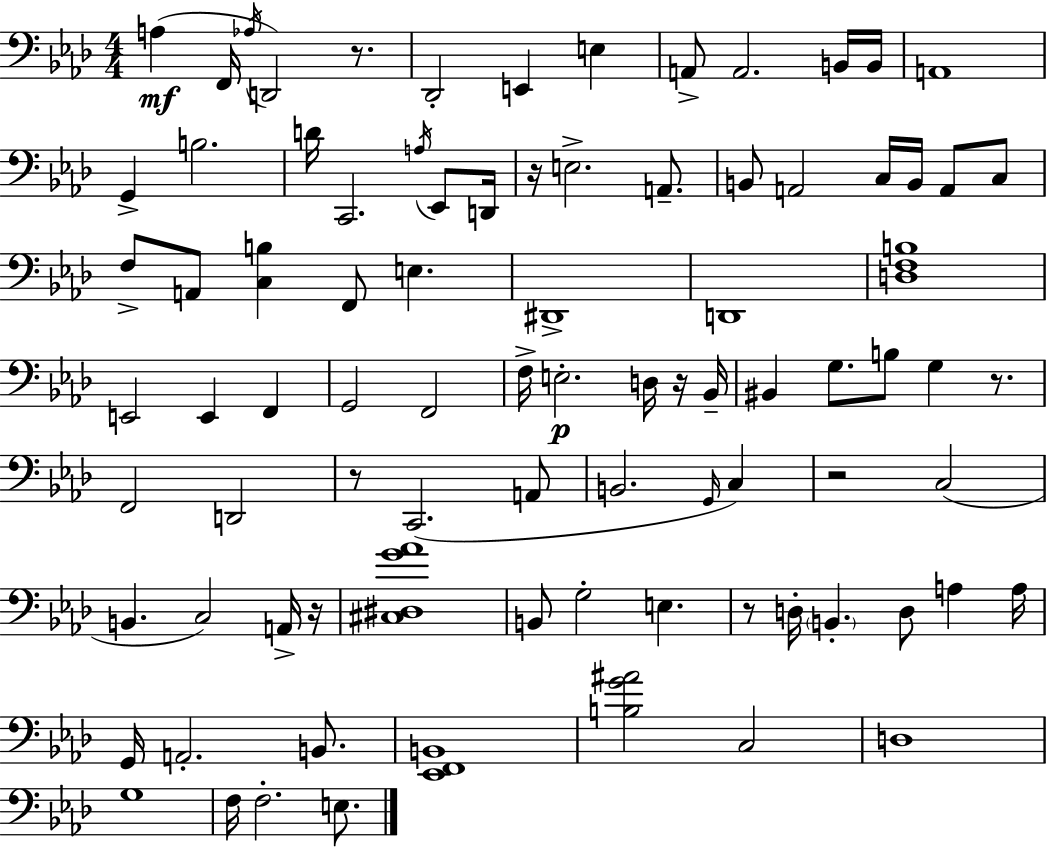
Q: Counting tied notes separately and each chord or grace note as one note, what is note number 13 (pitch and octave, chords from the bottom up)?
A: G2